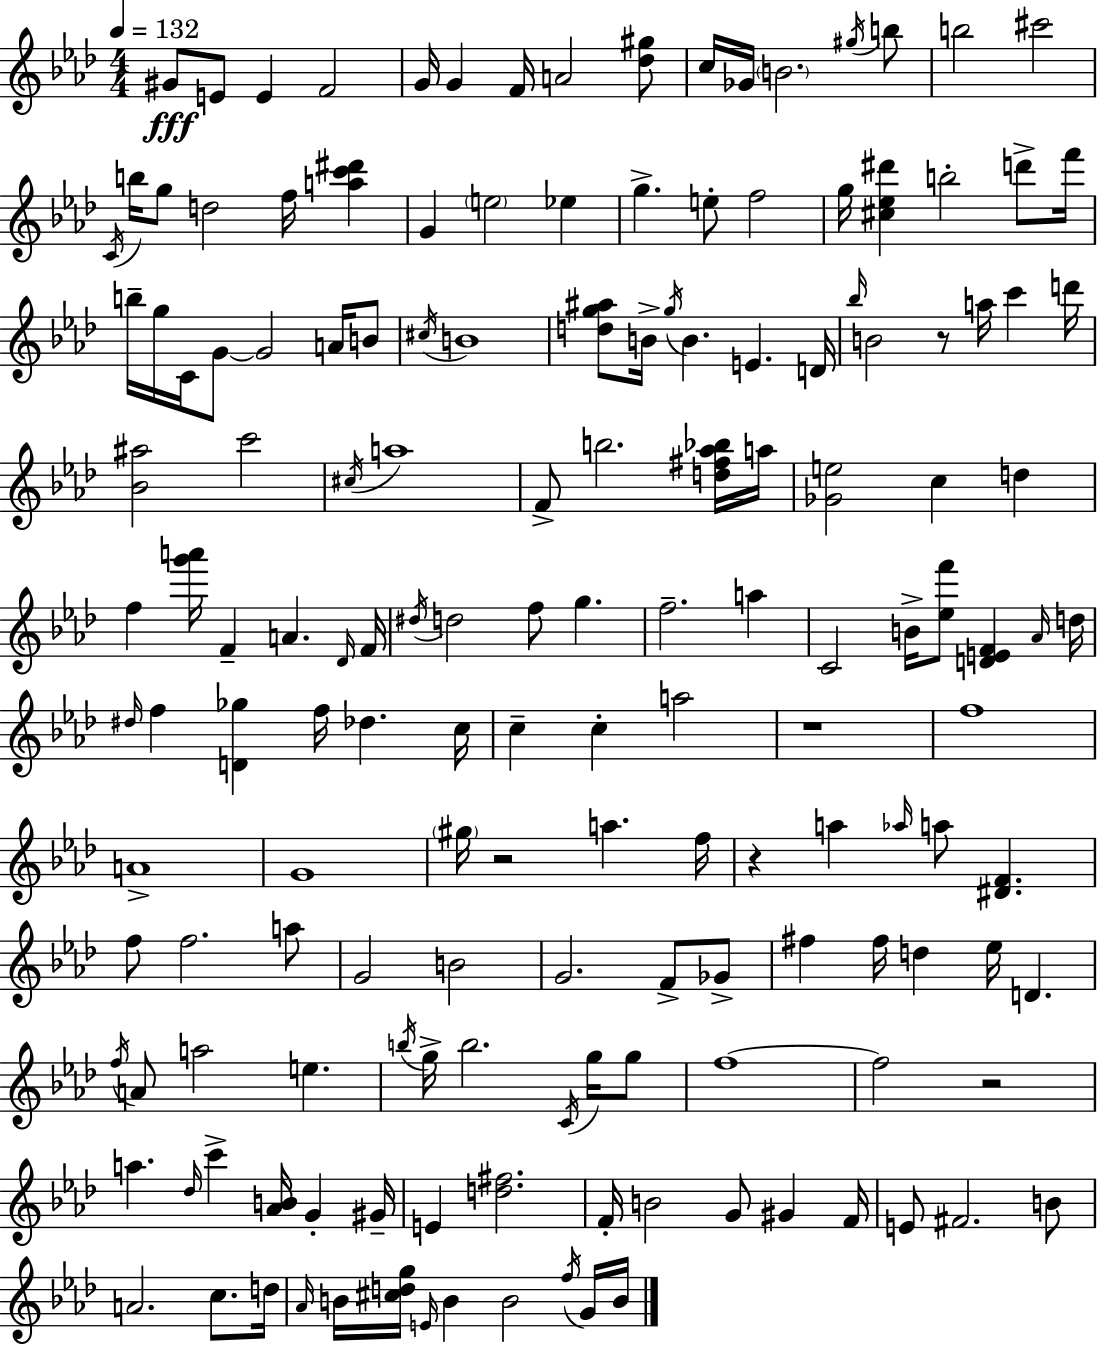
X:1
T:
M:4/4
L:1/8
Q:1/4=132
K:Fm
!fff!^G =E =E2 F4 | G/2 G2 F/2 =A4 [d^g] | c/2 _G/2 =B6 {/^g/2} =b | =b4 ^c'4 |
{/C/2} =b/2 g =d4 f/2 [=ac'^d']2 | G2 =e4 _e2 | !accent!g3 .=e f4 | g/2 [^ce^d']2 .=b4 !accent!=d' f'/2 |
!tenuto!=b/2 g/2 C/2 G- G4 =A/2 =B | {/^c/2} =B8 | [=dg^a] !accent!=B/2 {/g/2} =B3 =E3 =D/2 | {b/2} =B4 z =a/2 c'2 =d'/2 |
[B^a]4 c'4 | {/^c/2} =a8 | !accent!F =b6 [=d^fa_b]/2 =a/2 | [_G=e]4 c2 =d2 |
f2 [g'=a']/2 !tenuto!F2 =A3 {D/2} F/2 | {/^d/2} =d4 f g3 | !tenuto!f6 =a2 | C4 !accent!=B/2 [ef'] [=D=EF]2 {A/2} =d/2 |
{^d/2} f2 [=D_g]2 f/2 _d3 c/2 | !tenuto!c2 .c2 =a4 | z8 | f8 |
!accent!=A8 | G8 | ^g/2 z4 =a3 f/2 | z2 =a2 {_a/2} =a [^DF]3 |
f f6 =a | G4 =B4 | G6 !accent!F !accent!_G | ^f2 ^f/2 =d2 e/2 =D3 |
{/f/2} =A =a4 =e3 | {/=b/2} !accent!g/2 =b6 {/C/2} g/2 g | f8- | f4 z4 |
=a3 {d/2} !accent!c'2 [_A=B]/2 .G2 !tenuto!^G/2 | =E2 [=d^f]6 | .F/2 =B4 G ^G2 F/2 | =E ^F6 =B |
=A6 c3/2 =d/2 | {A/2} =B/2 [^c=dg]/2 {=E/2} =B2 =B4 {/f/2} G/2 =B/2 |]